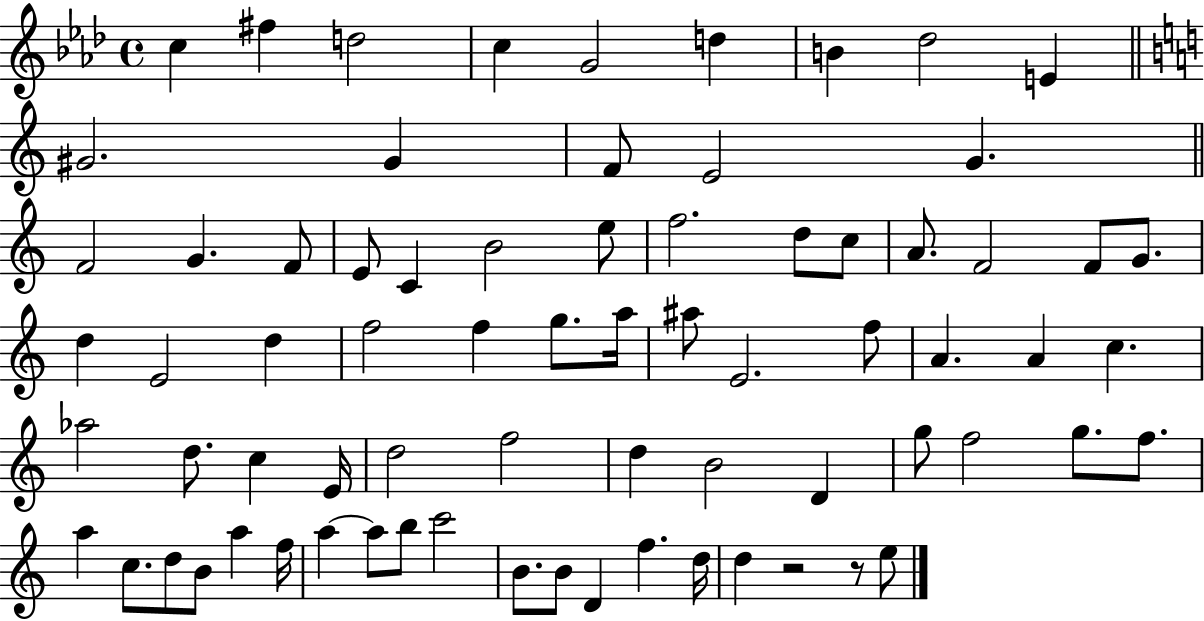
X:1
T:
M:C
L:1/8
K:Ab
c2 ^f2 =d4 | c2 G4 =d2 | =B2 d4 =E2 ||
K:C
^G6 ^G2 | F E4 G3 ||
K:Am
F4 G3 F | E C2 B4 e | f6 d c | A3/2 F4 F G3/2 |
d2 E4 d2 | f4 f2 g3/2 a/2 | ^a E6 f | A3 A2 c3 |
_a4 d3/2 c2 E/2 | d4 f4 | d2 B4 D2 | g f4 g3/2 f3/2 |
a2 c3/2 d B a2 f/2 | a2- a b c'4 | B3/2 B D2 f3 d/2 | d2 z4 z e |]